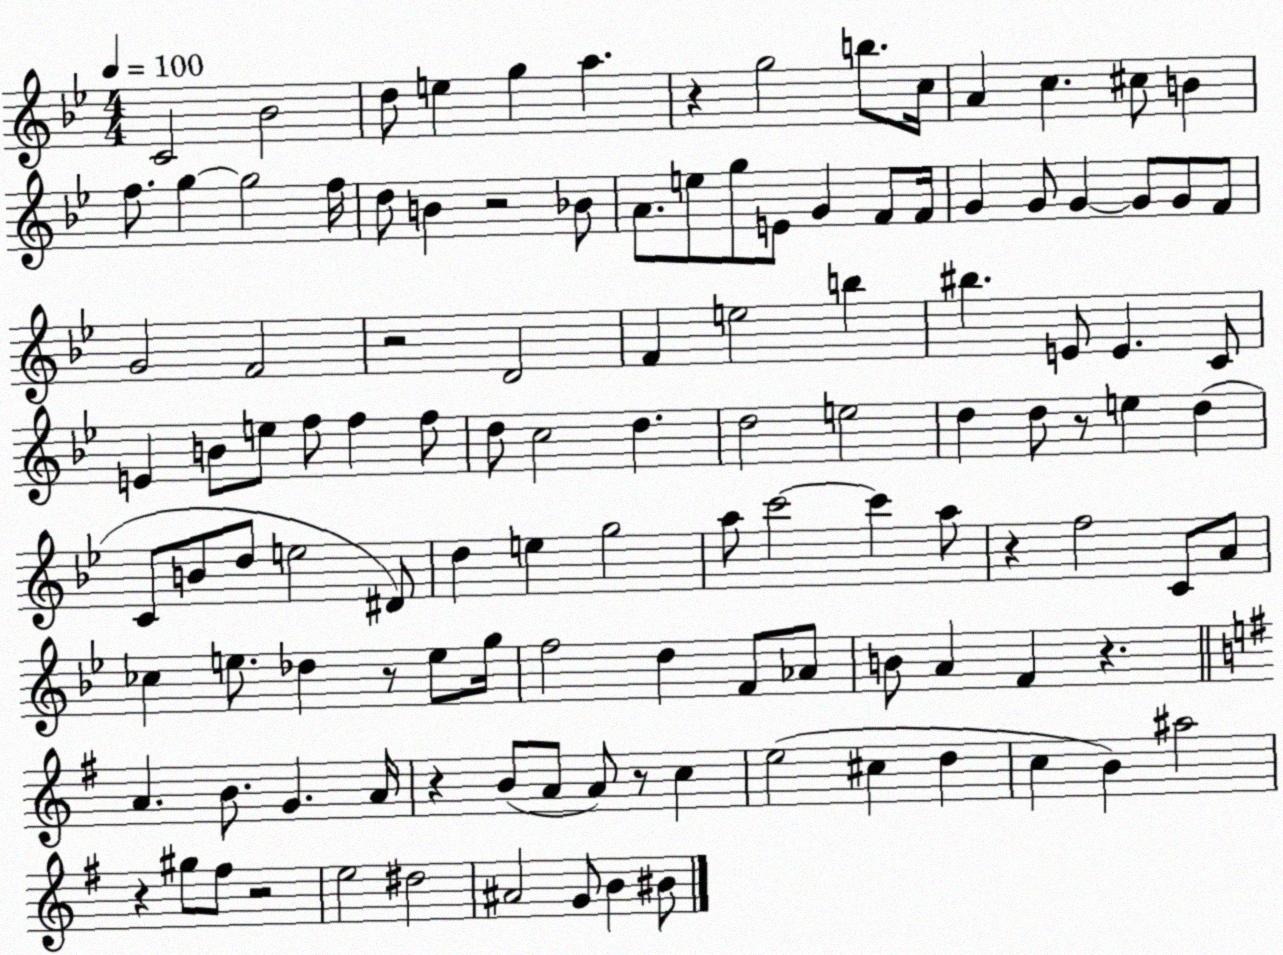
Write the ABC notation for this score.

X:1
T:
M:4/4
L:1/8
Q:1/4=100
K:Bb
C4 B4 | d =e2 g2 a3 | z2 g4 =b3/2 c/2 | A2 c3 ^c =B2 |
f3/2 g2- g4 f/2 | d =B2 z4 _B | A3/2 =e g =E G2 F F/2 | G2 G G2- G G F |
G4 F4 | z4 D4 | F2 =e4 =b2 | ^b3 =E =E3 C |
=E2 =B =e f f2 f | d c4 d3 | d4 =e4 | d2 d z =e2 (d2 |
C =B d =e4 ^D) | d2 =e2 g4 | a c'4- c'2 a | z2 f4 C A |
_c2 =e3/2 _d2 z =e g/2 | f4 d2 F _A | =B A2 F2 z3 ||
K:G
A3 B3/2 G3 A/2 | z2 (B A A) z c2 | (e4 ^c2 d2 | c2 B2) ^a4 |
z2 ^g f z4 | e4 ^d4 | ^A4 G B2 ^B |]